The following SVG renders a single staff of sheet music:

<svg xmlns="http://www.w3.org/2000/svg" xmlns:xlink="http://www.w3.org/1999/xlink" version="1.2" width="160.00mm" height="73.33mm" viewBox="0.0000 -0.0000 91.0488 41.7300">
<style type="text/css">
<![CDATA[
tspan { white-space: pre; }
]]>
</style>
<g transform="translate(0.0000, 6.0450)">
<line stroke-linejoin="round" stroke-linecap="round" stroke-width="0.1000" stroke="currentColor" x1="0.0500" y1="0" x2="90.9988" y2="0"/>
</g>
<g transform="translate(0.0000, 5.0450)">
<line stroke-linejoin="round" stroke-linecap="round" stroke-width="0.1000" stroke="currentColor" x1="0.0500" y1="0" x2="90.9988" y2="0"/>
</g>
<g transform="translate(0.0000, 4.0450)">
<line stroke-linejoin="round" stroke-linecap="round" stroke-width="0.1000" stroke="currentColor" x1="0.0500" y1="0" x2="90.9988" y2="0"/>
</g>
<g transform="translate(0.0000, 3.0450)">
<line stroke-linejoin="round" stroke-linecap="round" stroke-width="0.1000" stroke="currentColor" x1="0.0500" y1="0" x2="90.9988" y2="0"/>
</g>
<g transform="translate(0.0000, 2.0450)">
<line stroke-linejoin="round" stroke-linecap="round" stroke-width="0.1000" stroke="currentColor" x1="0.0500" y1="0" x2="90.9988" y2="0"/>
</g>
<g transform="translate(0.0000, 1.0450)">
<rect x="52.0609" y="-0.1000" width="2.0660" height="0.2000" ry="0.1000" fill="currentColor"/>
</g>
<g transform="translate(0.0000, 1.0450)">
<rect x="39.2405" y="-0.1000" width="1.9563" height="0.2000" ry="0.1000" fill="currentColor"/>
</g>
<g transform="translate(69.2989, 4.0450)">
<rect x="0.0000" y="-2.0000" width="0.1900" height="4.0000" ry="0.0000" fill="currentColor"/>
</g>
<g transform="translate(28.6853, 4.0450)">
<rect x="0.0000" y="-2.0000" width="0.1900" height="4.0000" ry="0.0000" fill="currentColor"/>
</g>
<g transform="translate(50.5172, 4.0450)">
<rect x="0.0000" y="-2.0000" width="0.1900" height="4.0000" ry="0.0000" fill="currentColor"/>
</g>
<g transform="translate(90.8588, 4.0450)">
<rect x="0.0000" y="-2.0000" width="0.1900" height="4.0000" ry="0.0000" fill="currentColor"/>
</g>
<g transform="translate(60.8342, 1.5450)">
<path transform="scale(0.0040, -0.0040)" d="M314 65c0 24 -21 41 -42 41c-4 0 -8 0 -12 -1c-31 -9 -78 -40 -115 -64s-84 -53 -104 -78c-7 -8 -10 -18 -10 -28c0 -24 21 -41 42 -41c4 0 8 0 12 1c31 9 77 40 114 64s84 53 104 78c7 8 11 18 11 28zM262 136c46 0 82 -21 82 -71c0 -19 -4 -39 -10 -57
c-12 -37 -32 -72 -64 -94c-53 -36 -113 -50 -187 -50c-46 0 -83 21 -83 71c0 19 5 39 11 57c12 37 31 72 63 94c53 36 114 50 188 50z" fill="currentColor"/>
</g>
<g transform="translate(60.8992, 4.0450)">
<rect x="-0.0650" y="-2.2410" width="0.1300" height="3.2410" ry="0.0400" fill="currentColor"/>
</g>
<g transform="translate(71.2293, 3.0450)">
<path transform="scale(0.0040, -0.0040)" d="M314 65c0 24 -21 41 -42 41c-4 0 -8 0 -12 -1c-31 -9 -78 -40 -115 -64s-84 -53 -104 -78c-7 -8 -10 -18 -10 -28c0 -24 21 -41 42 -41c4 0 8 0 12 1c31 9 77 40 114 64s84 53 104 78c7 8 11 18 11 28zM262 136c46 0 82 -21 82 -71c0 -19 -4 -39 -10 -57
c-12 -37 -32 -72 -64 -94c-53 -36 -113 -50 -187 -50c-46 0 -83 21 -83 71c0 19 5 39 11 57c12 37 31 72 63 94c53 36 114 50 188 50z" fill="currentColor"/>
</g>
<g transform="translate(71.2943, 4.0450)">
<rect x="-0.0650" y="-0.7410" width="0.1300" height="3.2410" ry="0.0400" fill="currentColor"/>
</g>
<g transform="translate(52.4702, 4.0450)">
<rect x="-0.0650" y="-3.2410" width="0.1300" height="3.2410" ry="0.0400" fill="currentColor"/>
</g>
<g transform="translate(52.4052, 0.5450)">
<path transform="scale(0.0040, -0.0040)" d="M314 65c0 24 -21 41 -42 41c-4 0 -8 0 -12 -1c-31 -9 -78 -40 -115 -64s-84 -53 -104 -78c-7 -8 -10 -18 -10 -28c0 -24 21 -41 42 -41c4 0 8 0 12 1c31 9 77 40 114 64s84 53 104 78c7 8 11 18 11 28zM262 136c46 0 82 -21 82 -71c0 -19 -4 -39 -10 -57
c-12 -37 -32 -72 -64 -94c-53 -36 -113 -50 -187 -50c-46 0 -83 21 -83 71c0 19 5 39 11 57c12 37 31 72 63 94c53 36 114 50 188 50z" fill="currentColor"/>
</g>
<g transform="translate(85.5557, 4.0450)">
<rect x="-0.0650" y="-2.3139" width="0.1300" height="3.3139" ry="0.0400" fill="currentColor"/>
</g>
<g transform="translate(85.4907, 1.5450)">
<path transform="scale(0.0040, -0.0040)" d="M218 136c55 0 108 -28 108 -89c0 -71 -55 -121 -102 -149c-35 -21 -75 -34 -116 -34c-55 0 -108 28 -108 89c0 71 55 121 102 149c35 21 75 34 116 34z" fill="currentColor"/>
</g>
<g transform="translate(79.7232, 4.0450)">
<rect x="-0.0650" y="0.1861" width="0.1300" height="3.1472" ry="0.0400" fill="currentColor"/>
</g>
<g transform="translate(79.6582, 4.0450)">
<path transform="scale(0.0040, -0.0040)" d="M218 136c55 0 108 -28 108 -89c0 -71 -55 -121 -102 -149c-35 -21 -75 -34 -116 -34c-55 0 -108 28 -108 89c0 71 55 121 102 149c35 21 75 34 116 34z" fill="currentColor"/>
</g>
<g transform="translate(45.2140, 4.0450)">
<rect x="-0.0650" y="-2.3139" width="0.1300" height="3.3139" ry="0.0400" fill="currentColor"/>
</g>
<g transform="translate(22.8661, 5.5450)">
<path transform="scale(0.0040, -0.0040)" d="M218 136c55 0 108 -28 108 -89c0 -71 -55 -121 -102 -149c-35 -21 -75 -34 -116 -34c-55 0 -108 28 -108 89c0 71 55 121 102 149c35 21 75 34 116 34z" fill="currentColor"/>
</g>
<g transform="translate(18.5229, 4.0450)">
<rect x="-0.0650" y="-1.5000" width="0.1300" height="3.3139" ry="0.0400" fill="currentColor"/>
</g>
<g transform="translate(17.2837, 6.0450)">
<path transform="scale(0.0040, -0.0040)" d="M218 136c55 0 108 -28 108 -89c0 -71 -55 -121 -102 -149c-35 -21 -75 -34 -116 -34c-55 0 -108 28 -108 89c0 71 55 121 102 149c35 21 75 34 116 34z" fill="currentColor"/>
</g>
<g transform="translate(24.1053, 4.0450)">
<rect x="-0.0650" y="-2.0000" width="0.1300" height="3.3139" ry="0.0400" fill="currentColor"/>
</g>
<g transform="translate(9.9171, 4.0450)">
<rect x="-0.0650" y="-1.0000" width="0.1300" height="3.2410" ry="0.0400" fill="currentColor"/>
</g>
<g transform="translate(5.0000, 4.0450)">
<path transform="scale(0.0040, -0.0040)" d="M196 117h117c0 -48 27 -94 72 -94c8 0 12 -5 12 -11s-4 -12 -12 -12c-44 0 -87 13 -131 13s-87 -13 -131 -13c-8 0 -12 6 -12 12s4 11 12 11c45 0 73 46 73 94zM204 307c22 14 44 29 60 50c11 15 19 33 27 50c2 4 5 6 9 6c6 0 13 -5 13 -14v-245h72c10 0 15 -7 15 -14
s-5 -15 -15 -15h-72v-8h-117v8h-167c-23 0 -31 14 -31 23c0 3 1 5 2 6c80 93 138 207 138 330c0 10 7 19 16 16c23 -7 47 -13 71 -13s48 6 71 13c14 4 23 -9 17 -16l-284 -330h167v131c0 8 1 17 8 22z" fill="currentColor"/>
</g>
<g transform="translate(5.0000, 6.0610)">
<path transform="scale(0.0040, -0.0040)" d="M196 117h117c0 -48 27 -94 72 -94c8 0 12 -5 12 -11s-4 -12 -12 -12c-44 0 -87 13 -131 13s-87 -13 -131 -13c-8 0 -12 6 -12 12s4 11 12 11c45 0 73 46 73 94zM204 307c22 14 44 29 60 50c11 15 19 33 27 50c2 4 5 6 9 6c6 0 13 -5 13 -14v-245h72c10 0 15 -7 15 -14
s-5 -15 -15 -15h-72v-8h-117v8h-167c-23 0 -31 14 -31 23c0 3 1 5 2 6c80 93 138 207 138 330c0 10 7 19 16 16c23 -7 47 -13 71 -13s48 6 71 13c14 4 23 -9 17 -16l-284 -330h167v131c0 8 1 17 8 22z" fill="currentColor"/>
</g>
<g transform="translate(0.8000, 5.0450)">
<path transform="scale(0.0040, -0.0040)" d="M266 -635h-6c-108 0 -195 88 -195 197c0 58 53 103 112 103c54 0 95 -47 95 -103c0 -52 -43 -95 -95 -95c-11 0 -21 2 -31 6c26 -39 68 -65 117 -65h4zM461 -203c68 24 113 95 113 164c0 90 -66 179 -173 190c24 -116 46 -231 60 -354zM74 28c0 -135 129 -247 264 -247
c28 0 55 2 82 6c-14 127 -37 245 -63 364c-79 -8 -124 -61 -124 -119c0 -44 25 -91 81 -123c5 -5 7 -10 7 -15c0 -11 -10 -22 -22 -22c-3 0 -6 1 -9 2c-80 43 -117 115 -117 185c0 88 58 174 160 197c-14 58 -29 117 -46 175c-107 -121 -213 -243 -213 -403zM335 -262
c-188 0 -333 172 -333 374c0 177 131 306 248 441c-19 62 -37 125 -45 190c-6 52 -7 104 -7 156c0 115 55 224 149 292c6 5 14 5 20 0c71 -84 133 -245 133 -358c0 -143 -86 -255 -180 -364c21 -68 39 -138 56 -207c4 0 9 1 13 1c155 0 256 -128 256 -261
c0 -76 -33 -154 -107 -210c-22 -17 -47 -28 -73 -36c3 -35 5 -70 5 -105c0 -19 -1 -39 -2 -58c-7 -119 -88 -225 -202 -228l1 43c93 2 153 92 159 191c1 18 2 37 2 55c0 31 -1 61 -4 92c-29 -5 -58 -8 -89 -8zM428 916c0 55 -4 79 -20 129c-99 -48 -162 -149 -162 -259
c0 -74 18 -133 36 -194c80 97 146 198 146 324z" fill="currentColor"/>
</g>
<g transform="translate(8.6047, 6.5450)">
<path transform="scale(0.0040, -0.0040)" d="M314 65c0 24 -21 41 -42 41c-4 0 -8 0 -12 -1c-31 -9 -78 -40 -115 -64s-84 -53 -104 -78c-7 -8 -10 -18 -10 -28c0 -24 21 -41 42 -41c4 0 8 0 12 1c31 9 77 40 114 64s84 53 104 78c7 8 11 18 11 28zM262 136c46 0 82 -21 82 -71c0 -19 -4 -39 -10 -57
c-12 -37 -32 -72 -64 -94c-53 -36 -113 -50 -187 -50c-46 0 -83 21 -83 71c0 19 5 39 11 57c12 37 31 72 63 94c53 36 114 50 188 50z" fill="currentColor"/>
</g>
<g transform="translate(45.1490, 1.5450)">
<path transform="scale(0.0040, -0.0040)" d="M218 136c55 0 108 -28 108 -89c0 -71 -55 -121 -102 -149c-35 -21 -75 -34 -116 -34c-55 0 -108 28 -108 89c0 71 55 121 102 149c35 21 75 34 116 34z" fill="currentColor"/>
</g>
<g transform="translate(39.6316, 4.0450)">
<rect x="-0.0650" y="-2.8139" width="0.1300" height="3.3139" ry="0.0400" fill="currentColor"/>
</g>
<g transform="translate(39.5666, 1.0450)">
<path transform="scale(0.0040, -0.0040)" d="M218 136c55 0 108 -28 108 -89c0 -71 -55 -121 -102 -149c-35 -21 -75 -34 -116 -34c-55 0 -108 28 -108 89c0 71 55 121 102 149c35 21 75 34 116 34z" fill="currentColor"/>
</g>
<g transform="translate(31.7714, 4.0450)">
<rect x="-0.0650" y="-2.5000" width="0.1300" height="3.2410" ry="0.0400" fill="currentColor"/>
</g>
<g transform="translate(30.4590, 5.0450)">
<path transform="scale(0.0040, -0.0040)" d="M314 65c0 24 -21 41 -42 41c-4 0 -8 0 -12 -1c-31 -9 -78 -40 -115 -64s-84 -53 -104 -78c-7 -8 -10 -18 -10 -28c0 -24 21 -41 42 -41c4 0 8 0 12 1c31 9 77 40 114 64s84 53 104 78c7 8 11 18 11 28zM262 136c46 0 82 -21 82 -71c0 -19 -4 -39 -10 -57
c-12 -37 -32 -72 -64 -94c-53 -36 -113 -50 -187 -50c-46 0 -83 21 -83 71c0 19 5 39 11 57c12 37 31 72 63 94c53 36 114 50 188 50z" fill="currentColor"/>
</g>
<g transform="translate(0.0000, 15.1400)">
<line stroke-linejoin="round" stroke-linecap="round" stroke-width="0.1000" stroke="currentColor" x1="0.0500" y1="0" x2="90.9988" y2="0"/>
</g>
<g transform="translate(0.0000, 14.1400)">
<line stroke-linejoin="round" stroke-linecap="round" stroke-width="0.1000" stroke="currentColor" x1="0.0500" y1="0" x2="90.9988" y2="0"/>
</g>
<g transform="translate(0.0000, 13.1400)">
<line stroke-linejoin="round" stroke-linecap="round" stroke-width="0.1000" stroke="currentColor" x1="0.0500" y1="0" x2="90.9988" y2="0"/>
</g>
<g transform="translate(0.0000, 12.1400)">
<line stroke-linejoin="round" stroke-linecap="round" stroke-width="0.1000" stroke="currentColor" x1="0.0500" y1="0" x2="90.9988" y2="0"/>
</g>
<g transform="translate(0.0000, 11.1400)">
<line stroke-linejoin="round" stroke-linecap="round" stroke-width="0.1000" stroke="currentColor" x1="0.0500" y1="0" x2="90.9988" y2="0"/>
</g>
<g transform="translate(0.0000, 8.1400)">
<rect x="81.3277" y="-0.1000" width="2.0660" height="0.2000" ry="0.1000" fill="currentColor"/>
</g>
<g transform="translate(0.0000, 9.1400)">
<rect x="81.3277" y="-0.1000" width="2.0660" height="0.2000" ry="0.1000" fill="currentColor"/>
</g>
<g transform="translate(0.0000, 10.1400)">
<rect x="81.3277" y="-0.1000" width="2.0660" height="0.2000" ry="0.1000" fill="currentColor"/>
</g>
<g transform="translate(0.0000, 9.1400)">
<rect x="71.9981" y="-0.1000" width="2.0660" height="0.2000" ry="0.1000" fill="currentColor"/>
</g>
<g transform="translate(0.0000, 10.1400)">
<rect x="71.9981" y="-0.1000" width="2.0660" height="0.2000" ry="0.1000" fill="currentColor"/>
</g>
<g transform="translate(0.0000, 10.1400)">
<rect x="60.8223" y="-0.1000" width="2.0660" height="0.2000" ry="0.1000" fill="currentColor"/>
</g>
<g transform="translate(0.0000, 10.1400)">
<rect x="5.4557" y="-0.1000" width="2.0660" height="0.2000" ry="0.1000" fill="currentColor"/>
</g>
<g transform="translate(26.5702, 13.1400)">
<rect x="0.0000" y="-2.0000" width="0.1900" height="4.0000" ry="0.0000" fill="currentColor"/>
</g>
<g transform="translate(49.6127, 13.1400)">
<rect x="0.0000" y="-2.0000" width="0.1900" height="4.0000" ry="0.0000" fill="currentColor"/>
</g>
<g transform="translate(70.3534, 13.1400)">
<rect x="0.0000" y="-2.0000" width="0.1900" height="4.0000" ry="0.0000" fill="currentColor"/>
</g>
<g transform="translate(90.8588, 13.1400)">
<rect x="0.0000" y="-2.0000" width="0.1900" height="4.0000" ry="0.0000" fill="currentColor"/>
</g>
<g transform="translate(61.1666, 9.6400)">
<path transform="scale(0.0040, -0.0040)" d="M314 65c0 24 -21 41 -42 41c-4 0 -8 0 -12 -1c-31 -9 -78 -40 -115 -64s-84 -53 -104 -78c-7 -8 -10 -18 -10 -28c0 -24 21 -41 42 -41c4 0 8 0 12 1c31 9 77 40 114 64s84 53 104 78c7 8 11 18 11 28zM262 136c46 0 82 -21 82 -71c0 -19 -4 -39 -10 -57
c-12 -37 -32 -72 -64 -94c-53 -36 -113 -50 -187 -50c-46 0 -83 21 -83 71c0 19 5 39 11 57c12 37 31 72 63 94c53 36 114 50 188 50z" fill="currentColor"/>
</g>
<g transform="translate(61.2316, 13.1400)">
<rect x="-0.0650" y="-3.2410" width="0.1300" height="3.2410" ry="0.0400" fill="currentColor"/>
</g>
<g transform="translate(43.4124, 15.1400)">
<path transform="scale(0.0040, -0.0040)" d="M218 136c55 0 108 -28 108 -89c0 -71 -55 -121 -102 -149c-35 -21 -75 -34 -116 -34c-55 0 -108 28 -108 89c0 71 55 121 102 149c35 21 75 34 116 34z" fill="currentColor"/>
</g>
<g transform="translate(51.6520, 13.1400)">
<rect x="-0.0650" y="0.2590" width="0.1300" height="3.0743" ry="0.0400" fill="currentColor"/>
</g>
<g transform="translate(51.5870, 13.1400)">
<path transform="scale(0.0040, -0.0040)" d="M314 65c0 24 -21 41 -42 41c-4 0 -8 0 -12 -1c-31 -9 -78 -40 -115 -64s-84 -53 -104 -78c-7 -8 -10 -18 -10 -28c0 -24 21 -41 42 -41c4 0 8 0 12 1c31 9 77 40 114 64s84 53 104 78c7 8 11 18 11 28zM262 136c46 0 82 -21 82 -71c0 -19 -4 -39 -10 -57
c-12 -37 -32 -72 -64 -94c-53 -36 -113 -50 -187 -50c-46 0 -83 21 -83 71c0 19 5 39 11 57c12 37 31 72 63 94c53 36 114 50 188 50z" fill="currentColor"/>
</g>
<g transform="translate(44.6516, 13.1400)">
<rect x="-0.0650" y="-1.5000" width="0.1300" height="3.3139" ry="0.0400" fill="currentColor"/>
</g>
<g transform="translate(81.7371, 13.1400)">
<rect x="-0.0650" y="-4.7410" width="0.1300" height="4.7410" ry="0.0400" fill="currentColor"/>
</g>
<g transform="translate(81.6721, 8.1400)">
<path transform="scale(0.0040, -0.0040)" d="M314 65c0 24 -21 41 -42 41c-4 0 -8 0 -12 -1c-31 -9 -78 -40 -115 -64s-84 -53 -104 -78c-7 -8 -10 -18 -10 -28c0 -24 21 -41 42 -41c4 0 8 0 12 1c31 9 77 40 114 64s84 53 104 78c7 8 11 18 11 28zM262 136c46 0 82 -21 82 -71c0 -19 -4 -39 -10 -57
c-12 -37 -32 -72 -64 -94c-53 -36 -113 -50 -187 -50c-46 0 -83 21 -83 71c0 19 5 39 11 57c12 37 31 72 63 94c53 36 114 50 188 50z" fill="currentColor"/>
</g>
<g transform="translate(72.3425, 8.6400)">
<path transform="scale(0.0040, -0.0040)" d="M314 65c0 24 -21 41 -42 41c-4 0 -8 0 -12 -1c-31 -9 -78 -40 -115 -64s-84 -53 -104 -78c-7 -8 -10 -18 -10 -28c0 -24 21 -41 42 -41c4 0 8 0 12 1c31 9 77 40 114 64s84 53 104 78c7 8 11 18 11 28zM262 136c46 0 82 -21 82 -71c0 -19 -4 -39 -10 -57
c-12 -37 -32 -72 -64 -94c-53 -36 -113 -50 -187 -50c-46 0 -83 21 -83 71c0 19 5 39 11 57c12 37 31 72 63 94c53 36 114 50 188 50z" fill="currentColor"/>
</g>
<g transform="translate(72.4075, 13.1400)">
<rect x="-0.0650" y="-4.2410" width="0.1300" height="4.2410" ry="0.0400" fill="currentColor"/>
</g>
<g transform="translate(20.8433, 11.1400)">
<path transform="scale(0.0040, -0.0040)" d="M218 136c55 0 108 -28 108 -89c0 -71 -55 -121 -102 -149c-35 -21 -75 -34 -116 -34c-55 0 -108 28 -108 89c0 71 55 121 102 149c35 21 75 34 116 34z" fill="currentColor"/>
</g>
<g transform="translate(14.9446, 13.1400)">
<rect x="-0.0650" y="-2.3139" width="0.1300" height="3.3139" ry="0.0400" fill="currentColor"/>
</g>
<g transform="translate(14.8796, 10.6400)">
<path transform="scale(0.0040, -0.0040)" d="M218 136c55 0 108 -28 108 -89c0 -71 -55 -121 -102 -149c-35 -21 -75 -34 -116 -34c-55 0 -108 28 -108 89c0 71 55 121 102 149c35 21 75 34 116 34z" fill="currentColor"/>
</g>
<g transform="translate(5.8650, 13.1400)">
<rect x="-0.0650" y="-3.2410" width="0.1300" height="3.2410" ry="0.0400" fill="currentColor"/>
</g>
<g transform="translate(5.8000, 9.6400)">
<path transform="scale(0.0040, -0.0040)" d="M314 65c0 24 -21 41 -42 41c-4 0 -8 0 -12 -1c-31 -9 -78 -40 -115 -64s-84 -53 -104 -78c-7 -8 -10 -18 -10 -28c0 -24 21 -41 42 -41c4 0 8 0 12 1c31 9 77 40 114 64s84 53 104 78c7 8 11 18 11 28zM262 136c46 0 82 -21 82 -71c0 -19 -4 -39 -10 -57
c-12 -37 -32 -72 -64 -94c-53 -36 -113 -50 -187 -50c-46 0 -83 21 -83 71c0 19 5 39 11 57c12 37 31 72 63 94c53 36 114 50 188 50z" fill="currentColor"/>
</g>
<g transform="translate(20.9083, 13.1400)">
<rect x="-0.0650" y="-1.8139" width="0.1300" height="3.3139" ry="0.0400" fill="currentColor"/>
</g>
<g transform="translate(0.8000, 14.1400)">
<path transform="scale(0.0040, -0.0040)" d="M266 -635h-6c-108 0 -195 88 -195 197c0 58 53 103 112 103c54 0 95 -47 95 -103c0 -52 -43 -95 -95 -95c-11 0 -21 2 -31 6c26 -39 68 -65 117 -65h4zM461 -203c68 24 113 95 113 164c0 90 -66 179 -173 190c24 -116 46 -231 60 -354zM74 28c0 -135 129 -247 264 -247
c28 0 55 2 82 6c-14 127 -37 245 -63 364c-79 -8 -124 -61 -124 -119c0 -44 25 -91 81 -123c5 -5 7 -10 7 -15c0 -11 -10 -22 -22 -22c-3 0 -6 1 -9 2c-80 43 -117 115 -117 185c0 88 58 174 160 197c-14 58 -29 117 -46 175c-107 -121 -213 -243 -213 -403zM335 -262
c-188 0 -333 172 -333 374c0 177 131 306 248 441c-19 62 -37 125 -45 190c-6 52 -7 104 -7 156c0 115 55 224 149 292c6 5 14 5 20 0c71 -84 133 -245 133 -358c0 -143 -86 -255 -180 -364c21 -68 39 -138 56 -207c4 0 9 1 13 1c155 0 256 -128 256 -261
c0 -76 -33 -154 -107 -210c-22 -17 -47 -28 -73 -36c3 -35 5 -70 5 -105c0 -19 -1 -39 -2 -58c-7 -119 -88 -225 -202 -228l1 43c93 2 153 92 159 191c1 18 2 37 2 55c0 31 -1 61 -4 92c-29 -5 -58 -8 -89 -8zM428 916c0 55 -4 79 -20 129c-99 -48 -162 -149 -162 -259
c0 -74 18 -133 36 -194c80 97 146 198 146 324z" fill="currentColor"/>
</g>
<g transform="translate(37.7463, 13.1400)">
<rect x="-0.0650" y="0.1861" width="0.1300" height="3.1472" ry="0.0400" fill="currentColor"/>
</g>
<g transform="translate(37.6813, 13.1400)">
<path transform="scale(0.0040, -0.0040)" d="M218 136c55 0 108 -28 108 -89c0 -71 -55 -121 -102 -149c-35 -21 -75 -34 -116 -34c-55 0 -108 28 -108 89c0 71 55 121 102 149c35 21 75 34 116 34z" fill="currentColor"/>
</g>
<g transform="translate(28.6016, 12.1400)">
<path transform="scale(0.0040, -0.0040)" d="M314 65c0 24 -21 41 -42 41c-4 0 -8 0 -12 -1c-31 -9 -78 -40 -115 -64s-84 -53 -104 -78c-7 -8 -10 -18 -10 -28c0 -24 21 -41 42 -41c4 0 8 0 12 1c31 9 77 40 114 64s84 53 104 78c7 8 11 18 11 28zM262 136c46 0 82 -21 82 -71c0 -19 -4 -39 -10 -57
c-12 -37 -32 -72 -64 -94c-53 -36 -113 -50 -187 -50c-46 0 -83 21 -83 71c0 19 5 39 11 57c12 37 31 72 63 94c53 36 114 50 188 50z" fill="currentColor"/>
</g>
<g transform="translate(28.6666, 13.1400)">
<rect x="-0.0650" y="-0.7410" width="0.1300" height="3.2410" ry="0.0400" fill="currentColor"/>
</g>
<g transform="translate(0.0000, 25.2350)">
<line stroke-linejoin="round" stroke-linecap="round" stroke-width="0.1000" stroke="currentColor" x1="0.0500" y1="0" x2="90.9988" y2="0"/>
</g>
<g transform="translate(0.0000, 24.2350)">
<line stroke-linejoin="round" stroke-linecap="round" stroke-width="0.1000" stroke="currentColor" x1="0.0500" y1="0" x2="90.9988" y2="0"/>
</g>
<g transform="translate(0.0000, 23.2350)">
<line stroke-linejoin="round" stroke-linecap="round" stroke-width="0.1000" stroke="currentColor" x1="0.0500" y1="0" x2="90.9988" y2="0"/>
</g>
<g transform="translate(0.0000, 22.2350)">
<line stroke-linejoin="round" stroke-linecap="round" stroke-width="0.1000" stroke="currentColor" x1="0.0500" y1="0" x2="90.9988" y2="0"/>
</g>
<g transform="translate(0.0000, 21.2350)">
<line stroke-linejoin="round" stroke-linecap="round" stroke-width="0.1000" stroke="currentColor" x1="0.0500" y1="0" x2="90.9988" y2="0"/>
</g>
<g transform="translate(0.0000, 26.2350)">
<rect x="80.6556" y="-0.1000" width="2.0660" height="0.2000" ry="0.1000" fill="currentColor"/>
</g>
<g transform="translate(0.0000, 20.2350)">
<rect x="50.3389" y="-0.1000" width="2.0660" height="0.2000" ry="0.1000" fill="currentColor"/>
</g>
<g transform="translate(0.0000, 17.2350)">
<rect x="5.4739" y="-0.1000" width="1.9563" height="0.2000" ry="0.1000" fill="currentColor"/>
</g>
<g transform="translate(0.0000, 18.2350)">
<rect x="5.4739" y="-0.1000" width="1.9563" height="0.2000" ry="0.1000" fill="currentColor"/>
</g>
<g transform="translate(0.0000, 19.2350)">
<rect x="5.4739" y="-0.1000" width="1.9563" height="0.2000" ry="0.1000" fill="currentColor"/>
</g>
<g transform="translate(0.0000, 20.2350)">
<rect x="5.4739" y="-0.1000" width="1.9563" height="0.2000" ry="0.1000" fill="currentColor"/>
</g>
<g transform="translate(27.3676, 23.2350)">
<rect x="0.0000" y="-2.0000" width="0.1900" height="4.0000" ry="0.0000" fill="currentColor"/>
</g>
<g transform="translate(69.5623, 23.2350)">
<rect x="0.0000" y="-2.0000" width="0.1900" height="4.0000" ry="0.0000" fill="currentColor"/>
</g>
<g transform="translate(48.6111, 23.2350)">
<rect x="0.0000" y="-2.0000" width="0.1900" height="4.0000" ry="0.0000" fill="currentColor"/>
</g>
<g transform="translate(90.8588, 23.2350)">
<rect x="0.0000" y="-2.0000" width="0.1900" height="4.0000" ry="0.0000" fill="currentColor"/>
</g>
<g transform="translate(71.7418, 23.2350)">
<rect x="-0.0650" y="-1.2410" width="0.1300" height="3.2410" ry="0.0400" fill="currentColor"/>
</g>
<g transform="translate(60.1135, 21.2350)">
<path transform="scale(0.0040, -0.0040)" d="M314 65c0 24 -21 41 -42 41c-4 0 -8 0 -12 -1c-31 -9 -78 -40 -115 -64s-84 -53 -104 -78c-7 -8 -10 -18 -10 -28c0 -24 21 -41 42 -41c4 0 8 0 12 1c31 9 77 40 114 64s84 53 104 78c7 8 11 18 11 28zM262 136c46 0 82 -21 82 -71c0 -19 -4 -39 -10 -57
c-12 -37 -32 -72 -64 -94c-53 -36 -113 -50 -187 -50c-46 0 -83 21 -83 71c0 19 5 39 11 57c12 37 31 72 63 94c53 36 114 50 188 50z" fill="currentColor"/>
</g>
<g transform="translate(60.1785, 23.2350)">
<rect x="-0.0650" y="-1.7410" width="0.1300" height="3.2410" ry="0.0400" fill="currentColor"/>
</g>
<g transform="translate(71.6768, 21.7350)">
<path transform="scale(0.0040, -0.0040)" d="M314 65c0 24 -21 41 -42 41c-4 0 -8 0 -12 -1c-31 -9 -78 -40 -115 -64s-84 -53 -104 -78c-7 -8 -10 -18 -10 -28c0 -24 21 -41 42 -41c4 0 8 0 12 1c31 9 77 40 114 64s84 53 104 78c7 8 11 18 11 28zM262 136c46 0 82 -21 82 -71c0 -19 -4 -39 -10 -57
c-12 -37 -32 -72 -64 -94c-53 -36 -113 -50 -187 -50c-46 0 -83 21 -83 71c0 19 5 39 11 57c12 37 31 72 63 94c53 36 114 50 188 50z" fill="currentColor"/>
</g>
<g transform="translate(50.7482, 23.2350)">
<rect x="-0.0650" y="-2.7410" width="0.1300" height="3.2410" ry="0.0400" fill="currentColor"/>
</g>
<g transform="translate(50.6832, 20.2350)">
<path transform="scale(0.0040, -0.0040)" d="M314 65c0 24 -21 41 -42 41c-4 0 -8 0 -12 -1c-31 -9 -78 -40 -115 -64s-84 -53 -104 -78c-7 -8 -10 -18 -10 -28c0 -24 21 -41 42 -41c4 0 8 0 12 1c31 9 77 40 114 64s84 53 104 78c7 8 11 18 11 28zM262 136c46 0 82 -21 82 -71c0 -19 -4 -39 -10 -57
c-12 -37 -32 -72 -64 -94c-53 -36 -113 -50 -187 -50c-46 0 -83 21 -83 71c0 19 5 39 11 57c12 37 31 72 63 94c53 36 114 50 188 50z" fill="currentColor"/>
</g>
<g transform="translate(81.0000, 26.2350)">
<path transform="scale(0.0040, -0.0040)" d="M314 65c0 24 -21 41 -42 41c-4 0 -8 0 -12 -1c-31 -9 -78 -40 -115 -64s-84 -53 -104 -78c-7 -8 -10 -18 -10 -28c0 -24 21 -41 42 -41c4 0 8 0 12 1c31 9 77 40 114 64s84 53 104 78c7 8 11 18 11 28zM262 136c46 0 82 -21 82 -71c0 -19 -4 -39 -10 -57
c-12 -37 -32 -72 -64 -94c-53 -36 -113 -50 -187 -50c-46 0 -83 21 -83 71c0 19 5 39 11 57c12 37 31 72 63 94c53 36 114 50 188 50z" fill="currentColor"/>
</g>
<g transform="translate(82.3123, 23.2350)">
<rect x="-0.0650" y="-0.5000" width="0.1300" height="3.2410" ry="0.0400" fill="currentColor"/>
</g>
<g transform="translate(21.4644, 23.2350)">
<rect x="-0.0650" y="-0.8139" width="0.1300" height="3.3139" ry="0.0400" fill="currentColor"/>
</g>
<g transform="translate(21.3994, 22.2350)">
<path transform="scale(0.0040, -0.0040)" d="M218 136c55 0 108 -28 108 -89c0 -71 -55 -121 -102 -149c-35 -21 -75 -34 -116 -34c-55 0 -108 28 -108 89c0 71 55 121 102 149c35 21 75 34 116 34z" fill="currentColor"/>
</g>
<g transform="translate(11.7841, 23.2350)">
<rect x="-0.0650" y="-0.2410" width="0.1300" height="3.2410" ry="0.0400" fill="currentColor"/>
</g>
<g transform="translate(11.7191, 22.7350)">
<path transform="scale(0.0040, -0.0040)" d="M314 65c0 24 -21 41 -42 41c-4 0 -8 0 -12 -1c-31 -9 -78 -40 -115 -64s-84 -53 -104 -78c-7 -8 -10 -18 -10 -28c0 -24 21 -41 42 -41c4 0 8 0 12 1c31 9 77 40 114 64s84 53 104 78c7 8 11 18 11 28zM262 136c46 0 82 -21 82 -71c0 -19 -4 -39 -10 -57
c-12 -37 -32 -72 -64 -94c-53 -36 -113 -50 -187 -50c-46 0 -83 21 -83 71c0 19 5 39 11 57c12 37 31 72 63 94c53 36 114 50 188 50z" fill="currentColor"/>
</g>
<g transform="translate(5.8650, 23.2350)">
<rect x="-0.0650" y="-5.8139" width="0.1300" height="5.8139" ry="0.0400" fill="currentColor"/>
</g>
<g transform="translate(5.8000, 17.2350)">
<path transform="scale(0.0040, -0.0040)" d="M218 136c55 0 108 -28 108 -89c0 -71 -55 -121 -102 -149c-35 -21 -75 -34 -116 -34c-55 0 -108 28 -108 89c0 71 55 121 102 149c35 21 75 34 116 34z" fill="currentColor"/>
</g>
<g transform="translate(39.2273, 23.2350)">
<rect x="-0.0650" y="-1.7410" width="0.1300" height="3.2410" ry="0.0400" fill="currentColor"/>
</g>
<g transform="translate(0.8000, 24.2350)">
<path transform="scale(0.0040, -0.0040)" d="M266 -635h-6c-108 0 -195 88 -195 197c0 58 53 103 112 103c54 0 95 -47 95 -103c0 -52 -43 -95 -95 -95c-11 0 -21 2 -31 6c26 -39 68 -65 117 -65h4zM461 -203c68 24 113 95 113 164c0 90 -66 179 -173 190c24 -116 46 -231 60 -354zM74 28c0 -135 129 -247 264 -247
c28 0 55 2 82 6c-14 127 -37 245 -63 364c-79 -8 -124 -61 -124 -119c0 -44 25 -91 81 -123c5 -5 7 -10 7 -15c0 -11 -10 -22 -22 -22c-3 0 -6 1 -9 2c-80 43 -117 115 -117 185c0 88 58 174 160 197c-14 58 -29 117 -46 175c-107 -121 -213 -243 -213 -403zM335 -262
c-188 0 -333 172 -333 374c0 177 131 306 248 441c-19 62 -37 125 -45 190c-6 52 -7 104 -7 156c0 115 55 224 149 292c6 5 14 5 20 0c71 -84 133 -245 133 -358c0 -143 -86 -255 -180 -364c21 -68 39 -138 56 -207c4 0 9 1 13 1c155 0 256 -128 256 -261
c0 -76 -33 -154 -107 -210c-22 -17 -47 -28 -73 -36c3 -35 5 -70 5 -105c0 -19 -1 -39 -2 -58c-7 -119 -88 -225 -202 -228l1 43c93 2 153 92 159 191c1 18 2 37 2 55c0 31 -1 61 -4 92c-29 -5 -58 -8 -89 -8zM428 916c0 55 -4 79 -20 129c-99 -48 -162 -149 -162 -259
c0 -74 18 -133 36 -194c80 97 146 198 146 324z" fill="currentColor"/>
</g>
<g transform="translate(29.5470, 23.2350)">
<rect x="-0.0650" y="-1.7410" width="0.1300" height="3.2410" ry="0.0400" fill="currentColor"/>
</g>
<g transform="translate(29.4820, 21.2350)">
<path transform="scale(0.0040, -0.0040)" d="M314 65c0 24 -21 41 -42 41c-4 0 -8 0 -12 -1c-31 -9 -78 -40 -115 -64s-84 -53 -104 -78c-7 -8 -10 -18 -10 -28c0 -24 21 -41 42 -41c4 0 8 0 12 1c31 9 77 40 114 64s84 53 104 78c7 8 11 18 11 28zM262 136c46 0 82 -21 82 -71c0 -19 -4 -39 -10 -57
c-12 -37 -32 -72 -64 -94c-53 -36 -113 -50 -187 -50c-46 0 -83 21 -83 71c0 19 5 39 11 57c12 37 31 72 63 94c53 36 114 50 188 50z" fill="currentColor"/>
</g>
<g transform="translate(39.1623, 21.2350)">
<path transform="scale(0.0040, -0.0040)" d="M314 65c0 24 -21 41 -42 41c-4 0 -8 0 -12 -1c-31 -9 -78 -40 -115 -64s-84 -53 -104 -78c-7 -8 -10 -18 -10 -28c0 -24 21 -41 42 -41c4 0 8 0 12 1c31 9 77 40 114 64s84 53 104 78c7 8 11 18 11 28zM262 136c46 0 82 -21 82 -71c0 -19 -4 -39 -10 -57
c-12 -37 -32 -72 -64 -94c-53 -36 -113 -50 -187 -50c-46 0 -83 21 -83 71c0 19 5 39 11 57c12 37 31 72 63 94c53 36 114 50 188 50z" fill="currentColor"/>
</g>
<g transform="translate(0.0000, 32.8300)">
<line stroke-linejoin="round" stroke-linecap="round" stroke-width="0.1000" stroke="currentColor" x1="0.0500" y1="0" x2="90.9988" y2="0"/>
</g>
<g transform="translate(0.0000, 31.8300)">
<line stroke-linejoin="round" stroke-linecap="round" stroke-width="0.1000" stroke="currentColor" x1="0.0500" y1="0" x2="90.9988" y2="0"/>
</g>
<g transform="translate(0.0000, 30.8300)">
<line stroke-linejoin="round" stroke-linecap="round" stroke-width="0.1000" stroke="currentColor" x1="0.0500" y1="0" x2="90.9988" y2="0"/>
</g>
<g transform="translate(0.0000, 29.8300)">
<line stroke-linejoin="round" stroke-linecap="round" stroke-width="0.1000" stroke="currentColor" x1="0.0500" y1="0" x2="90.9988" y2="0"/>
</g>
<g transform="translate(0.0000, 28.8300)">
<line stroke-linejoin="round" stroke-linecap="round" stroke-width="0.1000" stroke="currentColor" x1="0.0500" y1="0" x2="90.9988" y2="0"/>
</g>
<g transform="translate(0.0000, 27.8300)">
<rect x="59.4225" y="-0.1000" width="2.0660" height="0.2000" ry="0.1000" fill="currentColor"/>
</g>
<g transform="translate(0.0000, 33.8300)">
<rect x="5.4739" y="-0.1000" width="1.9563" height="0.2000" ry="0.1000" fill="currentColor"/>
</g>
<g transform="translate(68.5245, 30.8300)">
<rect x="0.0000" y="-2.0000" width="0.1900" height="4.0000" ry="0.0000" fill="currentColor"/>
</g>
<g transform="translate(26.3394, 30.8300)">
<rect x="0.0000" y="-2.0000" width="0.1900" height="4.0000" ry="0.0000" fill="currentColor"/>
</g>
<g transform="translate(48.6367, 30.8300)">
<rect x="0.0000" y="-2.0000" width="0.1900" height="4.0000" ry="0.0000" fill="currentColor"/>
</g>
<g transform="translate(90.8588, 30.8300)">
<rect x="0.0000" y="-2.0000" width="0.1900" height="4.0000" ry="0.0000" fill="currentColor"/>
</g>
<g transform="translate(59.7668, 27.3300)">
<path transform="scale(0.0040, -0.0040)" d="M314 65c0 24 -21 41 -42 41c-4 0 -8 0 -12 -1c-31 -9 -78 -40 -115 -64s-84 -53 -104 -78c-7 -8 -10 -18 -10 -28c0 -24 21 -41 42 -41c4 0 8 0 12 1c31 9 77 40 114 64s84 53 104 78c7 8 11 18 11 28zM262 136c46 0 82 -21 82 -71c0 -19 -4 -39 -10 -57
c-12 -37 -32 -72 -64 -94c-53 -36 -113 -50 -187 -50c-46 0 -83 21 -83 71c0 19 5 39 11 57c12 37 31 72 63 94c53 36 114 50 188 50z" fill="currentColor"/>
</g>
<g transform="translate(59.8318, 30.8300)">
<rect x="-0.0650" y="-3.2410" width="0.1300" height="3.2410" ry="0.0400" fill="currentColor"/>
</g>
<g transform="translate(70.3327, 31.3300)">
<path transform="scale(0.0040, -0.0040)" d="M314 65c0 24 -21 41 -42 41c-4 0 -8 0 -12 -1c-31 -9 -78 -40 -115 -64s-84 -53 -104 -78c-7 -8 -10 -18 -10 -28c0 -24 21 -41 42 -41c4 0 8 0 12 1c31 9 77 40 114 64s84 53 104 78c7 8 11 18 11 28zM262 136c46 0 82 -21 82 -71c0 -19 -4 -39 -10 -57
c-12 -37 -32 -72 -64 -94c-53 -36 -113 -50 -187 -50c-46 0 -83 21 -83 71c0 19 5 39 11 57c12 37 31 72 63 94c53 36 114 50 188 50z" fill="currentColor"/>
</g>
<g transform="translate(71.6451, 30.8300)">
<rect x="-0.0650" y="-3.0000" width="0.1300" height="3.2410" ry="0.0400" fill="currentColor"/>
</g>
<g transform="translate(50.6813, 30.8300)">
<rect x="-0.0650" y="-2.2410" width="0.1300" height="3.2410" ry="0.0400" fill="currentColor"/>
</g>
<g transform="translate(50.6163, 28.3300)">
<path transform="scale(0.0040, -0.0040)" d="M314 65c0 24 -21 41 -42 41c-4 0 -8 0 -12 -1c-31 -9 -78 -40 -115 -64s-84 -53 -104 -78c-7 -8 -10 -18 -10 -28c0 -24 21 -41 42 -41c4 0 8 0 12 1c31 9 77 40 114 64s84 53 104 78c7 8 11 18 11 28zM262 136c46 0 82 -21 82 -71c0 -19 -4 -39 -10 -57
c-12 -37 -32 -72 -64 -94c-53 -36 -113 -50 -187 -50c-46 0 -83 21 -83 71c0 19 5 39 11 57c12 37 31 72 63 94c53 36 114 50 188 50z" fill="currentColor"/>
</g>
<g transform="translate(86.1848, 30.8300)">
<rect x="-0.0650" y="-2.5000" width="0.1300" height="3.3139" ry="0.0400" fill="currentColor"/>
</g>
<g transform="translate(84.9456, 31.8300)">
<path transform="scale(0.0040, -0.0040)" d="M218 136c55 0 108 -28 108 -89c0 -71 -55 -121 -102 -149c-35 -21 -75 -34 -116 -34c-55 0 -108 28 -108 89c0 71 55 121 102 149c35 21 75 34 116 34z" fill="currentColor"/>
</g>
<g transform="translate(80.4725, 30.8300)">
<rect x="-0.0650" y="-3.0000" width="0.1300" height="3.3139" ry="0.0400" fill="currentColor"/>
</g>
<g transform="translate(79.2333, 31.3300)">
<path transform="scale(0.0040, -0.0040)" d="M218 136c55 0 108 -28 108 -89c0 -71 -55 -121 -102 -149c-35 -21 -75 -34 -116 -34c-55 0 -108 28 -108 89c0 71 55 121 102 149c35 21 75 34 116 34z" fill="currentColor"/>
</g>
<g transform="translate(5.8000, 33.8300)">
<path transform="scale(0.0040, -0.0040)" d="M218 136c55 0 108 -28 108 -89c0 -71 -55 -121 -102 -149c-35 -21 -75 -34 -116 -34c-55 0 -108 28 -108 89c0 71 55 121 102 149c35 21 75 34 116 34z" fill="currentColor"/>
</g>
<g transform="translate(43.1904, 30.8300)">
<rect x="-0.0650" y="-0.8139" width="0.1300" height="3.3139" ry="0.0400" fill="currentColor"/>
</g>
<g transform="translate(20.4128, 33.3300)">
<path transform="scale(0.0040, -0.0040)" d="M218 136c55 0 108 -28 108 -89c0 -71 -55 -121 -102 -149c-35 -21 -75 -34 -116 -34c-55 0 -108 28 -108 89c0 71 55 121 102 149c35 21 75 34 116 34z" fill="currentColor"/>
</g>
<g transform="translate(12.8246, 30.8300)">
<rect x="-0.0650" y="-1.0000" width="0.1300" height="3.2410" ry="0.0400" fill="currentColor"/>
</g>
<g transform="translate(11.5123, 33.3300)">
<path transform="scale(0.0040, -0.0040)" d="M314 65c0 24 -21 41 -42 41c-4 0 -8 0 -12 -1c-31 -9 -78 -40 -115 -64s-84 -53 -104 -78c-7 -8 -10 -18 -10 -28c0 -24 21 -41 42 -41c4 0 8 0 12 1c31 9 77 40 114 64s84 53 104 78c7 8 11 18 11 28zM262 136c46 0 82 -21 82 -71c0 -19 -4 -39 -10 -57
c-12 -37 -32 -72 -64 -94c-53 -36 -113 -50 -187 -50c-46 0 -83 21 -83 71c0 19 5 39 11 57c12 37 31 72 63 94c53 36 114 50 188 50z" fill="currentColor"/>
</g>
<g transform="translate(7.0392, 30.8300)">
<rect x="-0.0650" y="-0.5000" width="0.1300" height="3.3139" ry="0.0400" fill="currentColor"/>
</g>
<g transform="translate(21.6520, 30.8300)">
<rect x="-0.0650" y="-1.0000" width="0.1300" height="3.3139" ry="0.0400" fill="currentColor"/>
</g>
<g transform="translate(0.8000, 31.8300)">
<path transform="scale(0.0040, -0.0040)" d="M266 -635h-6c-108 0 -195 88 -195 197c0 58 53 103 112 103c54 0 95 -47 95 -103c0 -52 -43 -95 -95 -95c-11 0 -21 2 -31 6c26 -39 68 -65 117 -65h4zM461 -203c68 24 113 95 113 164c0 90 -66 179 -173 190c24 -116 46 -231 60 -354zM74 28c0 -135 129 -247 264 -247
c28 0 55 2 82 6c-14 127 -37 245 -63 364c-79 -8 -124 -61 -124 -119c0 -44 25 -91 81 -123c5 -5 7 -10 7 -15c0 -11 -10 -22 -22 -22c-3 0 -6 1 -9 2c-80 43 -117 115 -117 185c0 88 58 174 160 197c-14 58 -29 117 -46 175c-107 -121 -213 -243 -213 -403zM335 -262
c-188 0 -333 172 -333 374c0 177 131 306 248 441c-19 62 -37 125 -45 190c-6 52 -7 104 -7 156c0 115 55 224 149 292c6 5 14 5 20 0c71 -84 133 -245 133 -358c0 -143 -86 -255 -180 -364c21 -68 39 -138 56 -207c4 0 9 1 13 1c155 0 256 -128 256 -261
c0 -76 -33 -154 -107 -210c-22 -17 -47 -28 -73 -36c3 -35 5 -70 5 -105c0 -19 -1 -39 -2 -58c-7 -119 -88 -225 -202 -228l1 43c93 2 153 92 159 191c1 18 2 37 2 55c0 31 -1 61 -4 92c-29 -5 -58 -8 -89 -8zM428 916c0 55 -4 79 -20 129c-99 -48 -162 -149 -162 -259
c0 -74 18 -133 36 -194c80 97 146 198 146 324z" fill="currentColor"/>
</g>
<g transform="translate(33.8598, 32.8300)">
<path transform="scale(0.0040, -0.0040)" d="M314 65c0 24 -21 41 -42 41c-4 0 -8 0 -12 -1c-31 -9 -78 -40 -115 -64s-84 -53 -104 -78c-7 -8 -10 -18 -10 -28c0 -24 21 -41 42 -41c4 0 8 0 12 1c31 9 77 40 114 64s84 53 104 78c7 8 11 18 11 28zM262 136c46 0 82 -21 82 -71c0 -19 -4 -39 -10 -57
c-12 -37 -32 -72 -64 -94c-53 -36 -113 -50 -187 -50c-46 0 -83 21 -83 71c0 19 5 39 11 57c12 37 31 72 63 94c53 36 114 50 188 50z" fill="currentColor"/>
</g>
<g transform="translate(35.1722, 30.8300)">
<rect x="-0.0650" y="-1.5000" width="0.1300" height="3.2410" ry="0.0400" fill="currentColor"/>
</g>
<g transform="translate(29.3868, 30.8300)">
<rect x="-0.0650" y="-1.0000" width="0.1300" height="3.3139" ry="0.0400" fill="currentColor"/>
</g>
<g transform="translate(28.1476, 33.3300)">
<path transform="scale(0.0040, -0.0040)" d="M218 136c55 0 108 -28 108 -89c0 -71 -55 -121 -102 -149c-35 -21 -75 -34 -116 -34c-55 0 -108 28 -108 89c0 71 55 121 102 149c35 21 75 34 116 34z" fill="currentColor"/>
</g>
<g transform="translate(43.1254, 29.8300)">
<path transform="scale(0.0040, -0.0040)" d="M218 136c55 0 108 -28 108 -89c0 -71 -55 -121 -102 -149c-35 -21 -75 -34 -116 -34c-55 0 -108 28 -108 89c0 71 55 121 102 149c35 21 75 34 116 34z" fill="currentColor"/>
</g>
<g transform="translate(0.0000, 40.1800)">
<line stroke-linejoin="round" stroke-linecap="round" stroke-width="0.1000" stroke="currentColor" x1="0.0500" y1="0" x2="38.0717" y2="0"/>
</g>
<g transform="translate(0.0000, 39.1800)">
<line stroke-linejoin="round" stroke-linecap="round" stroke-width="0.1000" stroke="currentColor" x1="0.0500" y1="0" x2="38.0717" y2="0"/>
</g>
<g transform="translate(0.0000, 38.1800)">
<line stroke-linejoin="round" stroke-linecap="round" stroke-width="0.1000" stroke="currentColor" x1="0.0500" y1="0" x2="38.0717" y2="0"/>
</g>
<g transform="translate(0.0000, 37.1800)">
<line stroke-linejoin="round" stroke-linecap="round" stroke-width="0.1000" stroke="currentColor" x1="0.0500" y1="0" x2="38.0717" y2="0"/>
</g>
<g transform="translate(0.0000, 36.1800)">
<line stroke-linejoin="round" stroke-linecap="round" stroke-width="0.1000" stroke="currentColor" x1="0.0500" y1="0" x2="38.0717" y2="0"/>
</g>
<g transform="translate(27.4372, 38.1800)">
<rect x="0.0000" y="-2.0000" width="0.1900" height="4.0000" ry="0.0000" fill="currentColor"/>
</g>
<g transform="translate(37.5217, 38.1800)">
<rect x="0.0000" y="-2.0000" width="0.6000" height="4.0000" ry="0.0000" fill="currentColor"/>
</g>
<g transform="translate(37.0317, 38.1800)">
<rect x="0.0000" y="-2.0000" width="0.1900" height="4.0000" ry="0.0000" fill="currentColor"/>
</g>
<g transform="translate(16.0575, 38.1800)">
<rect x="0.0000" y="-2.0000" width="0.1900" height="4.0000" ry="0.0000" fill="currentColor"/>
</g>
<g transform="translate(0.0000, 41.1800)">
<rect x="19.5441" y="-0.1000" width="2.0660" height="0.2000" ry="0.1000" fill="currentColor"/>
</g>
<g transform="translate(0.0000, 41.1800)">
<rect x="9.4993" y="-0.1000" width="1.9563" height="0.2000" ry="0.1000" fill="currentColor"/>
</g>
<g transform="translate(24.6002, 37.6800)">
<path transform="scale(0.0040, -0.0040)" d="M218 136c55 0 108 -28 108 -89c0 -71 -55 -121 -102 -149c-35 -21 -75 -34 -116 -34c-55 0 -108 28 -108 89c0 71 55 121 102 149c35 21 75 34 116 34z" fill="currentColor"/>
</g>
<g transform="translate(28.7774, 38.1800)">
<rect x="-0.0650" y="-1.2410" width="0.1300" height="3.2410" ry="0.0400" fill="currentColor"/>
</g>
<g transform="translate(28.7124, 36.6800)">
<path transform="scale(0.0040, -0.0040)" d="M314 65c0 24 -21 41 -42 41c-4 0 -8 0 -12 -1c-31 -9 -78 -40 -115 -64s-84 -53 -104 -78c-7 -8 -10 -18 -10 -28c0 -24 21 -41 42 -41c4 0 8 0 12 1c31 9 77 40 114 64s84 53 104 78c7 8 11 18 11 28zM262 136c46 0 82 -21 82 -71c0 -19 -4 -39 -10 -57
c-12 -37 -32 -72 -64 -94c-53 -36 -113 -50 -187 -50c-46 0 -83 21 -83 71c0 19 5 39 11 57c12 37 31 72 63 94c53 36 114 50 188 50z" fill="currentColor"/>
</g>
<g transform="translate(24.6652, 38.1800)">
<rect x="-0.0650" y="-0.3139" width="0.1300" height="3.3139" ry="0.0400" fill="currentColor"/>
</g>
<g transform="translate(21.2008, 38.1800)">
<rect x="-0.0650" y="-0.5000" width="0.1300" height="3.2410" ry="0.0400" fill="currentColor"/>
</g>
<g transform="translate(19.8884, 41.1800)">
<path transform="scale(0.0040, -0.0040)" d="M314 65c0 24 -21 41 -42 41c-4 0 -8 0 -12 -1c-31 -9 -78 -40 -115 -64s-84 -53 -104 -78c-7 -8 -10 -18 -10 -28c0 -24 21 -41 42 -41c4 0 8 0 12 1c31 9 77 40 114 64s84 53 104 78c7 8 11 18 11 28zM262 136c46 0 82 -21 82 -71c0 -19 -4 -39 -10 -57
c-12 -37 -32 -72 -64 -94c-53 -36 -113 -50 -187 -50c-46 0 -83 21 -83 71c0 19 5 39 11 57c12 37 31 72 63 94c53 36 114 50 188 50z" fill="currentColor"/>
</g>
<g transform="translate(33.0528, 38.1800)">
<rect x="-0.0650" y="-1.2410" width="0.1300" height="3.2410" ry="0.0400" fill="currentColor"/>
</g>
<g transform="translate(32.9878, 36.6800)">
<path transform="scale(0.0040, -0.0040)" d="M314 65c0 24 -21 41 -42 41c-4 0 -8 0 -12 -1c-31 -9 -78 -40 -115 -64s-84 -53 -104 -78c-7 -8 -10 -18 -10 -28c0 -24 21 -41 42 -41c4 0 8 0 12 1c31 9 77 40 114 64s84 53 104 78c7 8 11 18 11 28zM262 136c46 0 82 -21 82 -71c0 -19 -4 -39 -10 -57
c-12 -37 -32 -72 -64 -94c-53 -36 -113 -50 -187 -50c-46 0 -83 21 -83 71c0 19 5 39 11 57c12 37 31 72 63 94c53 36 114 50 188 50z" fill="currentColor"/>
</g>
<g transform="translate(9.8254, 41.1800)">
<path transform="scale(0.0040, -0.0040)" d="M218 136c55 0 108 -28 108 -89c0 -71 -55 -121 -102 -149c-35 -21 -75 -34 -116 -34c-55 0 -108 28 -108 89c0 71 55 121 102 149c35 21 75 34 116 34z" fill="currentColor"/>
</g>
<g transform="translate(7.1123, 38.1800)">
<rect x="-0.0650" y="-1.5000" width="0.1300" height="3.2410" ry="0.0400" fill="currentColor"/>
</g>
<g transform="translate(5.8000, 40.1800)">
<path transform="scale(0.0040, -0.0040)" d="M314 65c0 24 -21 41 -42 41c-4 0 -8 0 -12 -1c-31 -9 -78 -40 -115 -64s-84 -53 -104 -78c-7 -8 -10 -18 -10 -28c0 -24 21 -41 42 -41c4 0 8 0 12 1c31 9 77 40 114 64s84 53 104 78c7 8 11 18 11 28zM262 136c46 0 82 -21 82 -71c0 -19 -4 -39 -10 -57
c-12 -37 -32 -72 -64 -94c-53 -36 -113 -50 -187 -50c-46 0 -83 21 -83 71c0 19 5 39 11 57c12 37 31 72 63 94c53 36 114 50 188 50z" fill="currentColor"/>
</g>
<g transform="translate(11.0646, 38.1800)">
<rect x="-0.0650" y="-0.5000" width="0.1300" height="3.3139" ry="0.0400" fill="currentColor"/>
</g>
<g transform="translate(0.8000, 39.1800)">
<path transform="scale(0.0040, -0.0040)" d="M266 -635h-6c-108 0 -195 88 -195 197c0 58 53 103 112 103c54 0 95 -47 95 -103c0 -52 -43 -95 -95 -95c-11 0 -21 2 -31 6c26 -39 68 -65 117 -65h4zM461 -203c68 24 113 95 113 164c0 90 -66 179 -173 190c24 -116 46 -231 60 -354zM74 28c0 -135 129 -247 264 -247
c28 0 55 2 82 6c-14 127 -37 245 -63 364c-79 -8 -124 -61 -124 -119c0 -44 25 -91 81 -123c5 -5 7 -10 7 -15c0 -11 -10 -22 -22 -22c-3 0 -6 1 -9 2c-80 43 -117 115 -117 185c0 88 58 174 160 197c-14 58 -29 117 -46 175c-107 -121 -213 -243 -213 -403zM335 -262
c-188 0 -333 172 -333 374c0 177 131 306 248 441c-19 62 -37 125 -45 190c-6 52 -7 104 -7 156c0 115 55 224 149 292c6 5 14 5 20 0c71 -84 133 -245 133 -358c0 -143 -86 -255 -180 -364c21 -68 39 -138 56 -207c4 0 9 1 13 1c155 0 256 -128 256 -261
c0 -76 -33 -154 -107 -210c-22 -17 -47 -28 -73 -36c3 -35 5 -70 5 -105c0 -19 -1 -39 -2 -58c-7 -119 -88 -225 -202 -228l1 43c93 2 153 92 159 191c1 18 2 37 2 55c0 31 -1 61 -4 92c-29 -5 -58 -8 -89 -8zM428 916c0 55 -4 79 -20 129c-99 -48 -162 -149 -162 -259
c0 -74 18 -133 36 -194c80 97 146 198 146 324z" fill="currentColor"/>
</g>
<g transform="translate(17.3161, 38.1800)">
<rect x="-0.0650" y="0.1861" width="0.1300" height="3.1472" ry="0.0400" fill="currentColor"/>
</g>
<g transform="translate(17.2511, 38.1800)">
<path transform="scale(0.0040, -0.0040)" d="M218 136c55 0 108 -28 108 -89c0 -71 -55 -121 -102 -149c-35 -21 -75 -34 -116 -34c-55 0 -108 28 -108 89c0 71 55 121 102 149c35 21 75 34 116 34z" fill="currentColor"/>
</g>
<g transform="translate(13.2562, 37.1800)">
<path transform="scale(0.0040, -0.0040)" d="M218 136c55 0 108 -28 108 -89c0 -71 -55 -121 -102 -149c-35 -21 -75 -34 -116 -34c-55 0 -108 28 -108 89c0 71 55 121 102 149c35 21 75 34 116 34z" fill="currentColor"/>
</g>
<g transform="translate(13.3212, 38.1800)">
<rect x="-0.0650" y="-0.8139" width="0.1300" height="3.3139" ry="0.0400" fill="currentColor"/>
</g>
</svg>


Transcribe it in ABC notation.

X:1
T:
M:4/4
L:1/8
K:C
D4 E2 F2 | G4 a2 g2 | b4 g4 | d4 B2 g2 |
b4 g2 f2 | d4 B2 E2 | B4 b4 | d'4 e'4 |
g'2 c4 d2 | f4 f4 | a4 f4 | e4 C4 |
C2 D4 D2 | D2 E4 d2 | g4 b4 | A4 A2 G2 |
E4 C2 d2 | B2 C4 c2 | e4 e4 |]